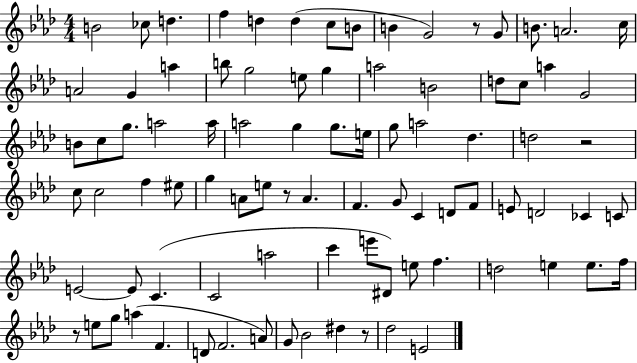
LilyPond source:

{
  \clef treble
  \numericTimeSignature
  \time 4/4
  \key aes \major
  b'2 ces''8 d''4. | f''4 d''4 d''4( c''8 b'8 | b'4 g'2) r8 g'8 | b'8. a'2. c''16 | \break a'2 g'4 a''4 | b''8 g''2 e''8 g''4 | a''2 b'2 | d''8 c''8 a''4 g'2 | \break b'8 c''8 g''8. a''2 a''16 | a''2 g''4 g''8. e''16 | g''8 a''2 des''4. | d''2 r2 | \break c''8 c''2 f''4 eis''8 | g''4 a'8 e''8 r8 a'4. | f'4. g'8 c'4 d'8 f'8 | e'8 d'2 ces'4 c'8 | \break e'2~ e'8 c'4.( | c'2 a''2 | c'''4 e'''8 dis'8) e''8 f''4. | d''2 e''4 e''8. f''16 | \break r8 e''8 g''8 a''4( f'4. | d'8 f'2. a'8) | g'8 bes'2 dis''4 r8 | des''2 e'2 | \break \bar "|."
}